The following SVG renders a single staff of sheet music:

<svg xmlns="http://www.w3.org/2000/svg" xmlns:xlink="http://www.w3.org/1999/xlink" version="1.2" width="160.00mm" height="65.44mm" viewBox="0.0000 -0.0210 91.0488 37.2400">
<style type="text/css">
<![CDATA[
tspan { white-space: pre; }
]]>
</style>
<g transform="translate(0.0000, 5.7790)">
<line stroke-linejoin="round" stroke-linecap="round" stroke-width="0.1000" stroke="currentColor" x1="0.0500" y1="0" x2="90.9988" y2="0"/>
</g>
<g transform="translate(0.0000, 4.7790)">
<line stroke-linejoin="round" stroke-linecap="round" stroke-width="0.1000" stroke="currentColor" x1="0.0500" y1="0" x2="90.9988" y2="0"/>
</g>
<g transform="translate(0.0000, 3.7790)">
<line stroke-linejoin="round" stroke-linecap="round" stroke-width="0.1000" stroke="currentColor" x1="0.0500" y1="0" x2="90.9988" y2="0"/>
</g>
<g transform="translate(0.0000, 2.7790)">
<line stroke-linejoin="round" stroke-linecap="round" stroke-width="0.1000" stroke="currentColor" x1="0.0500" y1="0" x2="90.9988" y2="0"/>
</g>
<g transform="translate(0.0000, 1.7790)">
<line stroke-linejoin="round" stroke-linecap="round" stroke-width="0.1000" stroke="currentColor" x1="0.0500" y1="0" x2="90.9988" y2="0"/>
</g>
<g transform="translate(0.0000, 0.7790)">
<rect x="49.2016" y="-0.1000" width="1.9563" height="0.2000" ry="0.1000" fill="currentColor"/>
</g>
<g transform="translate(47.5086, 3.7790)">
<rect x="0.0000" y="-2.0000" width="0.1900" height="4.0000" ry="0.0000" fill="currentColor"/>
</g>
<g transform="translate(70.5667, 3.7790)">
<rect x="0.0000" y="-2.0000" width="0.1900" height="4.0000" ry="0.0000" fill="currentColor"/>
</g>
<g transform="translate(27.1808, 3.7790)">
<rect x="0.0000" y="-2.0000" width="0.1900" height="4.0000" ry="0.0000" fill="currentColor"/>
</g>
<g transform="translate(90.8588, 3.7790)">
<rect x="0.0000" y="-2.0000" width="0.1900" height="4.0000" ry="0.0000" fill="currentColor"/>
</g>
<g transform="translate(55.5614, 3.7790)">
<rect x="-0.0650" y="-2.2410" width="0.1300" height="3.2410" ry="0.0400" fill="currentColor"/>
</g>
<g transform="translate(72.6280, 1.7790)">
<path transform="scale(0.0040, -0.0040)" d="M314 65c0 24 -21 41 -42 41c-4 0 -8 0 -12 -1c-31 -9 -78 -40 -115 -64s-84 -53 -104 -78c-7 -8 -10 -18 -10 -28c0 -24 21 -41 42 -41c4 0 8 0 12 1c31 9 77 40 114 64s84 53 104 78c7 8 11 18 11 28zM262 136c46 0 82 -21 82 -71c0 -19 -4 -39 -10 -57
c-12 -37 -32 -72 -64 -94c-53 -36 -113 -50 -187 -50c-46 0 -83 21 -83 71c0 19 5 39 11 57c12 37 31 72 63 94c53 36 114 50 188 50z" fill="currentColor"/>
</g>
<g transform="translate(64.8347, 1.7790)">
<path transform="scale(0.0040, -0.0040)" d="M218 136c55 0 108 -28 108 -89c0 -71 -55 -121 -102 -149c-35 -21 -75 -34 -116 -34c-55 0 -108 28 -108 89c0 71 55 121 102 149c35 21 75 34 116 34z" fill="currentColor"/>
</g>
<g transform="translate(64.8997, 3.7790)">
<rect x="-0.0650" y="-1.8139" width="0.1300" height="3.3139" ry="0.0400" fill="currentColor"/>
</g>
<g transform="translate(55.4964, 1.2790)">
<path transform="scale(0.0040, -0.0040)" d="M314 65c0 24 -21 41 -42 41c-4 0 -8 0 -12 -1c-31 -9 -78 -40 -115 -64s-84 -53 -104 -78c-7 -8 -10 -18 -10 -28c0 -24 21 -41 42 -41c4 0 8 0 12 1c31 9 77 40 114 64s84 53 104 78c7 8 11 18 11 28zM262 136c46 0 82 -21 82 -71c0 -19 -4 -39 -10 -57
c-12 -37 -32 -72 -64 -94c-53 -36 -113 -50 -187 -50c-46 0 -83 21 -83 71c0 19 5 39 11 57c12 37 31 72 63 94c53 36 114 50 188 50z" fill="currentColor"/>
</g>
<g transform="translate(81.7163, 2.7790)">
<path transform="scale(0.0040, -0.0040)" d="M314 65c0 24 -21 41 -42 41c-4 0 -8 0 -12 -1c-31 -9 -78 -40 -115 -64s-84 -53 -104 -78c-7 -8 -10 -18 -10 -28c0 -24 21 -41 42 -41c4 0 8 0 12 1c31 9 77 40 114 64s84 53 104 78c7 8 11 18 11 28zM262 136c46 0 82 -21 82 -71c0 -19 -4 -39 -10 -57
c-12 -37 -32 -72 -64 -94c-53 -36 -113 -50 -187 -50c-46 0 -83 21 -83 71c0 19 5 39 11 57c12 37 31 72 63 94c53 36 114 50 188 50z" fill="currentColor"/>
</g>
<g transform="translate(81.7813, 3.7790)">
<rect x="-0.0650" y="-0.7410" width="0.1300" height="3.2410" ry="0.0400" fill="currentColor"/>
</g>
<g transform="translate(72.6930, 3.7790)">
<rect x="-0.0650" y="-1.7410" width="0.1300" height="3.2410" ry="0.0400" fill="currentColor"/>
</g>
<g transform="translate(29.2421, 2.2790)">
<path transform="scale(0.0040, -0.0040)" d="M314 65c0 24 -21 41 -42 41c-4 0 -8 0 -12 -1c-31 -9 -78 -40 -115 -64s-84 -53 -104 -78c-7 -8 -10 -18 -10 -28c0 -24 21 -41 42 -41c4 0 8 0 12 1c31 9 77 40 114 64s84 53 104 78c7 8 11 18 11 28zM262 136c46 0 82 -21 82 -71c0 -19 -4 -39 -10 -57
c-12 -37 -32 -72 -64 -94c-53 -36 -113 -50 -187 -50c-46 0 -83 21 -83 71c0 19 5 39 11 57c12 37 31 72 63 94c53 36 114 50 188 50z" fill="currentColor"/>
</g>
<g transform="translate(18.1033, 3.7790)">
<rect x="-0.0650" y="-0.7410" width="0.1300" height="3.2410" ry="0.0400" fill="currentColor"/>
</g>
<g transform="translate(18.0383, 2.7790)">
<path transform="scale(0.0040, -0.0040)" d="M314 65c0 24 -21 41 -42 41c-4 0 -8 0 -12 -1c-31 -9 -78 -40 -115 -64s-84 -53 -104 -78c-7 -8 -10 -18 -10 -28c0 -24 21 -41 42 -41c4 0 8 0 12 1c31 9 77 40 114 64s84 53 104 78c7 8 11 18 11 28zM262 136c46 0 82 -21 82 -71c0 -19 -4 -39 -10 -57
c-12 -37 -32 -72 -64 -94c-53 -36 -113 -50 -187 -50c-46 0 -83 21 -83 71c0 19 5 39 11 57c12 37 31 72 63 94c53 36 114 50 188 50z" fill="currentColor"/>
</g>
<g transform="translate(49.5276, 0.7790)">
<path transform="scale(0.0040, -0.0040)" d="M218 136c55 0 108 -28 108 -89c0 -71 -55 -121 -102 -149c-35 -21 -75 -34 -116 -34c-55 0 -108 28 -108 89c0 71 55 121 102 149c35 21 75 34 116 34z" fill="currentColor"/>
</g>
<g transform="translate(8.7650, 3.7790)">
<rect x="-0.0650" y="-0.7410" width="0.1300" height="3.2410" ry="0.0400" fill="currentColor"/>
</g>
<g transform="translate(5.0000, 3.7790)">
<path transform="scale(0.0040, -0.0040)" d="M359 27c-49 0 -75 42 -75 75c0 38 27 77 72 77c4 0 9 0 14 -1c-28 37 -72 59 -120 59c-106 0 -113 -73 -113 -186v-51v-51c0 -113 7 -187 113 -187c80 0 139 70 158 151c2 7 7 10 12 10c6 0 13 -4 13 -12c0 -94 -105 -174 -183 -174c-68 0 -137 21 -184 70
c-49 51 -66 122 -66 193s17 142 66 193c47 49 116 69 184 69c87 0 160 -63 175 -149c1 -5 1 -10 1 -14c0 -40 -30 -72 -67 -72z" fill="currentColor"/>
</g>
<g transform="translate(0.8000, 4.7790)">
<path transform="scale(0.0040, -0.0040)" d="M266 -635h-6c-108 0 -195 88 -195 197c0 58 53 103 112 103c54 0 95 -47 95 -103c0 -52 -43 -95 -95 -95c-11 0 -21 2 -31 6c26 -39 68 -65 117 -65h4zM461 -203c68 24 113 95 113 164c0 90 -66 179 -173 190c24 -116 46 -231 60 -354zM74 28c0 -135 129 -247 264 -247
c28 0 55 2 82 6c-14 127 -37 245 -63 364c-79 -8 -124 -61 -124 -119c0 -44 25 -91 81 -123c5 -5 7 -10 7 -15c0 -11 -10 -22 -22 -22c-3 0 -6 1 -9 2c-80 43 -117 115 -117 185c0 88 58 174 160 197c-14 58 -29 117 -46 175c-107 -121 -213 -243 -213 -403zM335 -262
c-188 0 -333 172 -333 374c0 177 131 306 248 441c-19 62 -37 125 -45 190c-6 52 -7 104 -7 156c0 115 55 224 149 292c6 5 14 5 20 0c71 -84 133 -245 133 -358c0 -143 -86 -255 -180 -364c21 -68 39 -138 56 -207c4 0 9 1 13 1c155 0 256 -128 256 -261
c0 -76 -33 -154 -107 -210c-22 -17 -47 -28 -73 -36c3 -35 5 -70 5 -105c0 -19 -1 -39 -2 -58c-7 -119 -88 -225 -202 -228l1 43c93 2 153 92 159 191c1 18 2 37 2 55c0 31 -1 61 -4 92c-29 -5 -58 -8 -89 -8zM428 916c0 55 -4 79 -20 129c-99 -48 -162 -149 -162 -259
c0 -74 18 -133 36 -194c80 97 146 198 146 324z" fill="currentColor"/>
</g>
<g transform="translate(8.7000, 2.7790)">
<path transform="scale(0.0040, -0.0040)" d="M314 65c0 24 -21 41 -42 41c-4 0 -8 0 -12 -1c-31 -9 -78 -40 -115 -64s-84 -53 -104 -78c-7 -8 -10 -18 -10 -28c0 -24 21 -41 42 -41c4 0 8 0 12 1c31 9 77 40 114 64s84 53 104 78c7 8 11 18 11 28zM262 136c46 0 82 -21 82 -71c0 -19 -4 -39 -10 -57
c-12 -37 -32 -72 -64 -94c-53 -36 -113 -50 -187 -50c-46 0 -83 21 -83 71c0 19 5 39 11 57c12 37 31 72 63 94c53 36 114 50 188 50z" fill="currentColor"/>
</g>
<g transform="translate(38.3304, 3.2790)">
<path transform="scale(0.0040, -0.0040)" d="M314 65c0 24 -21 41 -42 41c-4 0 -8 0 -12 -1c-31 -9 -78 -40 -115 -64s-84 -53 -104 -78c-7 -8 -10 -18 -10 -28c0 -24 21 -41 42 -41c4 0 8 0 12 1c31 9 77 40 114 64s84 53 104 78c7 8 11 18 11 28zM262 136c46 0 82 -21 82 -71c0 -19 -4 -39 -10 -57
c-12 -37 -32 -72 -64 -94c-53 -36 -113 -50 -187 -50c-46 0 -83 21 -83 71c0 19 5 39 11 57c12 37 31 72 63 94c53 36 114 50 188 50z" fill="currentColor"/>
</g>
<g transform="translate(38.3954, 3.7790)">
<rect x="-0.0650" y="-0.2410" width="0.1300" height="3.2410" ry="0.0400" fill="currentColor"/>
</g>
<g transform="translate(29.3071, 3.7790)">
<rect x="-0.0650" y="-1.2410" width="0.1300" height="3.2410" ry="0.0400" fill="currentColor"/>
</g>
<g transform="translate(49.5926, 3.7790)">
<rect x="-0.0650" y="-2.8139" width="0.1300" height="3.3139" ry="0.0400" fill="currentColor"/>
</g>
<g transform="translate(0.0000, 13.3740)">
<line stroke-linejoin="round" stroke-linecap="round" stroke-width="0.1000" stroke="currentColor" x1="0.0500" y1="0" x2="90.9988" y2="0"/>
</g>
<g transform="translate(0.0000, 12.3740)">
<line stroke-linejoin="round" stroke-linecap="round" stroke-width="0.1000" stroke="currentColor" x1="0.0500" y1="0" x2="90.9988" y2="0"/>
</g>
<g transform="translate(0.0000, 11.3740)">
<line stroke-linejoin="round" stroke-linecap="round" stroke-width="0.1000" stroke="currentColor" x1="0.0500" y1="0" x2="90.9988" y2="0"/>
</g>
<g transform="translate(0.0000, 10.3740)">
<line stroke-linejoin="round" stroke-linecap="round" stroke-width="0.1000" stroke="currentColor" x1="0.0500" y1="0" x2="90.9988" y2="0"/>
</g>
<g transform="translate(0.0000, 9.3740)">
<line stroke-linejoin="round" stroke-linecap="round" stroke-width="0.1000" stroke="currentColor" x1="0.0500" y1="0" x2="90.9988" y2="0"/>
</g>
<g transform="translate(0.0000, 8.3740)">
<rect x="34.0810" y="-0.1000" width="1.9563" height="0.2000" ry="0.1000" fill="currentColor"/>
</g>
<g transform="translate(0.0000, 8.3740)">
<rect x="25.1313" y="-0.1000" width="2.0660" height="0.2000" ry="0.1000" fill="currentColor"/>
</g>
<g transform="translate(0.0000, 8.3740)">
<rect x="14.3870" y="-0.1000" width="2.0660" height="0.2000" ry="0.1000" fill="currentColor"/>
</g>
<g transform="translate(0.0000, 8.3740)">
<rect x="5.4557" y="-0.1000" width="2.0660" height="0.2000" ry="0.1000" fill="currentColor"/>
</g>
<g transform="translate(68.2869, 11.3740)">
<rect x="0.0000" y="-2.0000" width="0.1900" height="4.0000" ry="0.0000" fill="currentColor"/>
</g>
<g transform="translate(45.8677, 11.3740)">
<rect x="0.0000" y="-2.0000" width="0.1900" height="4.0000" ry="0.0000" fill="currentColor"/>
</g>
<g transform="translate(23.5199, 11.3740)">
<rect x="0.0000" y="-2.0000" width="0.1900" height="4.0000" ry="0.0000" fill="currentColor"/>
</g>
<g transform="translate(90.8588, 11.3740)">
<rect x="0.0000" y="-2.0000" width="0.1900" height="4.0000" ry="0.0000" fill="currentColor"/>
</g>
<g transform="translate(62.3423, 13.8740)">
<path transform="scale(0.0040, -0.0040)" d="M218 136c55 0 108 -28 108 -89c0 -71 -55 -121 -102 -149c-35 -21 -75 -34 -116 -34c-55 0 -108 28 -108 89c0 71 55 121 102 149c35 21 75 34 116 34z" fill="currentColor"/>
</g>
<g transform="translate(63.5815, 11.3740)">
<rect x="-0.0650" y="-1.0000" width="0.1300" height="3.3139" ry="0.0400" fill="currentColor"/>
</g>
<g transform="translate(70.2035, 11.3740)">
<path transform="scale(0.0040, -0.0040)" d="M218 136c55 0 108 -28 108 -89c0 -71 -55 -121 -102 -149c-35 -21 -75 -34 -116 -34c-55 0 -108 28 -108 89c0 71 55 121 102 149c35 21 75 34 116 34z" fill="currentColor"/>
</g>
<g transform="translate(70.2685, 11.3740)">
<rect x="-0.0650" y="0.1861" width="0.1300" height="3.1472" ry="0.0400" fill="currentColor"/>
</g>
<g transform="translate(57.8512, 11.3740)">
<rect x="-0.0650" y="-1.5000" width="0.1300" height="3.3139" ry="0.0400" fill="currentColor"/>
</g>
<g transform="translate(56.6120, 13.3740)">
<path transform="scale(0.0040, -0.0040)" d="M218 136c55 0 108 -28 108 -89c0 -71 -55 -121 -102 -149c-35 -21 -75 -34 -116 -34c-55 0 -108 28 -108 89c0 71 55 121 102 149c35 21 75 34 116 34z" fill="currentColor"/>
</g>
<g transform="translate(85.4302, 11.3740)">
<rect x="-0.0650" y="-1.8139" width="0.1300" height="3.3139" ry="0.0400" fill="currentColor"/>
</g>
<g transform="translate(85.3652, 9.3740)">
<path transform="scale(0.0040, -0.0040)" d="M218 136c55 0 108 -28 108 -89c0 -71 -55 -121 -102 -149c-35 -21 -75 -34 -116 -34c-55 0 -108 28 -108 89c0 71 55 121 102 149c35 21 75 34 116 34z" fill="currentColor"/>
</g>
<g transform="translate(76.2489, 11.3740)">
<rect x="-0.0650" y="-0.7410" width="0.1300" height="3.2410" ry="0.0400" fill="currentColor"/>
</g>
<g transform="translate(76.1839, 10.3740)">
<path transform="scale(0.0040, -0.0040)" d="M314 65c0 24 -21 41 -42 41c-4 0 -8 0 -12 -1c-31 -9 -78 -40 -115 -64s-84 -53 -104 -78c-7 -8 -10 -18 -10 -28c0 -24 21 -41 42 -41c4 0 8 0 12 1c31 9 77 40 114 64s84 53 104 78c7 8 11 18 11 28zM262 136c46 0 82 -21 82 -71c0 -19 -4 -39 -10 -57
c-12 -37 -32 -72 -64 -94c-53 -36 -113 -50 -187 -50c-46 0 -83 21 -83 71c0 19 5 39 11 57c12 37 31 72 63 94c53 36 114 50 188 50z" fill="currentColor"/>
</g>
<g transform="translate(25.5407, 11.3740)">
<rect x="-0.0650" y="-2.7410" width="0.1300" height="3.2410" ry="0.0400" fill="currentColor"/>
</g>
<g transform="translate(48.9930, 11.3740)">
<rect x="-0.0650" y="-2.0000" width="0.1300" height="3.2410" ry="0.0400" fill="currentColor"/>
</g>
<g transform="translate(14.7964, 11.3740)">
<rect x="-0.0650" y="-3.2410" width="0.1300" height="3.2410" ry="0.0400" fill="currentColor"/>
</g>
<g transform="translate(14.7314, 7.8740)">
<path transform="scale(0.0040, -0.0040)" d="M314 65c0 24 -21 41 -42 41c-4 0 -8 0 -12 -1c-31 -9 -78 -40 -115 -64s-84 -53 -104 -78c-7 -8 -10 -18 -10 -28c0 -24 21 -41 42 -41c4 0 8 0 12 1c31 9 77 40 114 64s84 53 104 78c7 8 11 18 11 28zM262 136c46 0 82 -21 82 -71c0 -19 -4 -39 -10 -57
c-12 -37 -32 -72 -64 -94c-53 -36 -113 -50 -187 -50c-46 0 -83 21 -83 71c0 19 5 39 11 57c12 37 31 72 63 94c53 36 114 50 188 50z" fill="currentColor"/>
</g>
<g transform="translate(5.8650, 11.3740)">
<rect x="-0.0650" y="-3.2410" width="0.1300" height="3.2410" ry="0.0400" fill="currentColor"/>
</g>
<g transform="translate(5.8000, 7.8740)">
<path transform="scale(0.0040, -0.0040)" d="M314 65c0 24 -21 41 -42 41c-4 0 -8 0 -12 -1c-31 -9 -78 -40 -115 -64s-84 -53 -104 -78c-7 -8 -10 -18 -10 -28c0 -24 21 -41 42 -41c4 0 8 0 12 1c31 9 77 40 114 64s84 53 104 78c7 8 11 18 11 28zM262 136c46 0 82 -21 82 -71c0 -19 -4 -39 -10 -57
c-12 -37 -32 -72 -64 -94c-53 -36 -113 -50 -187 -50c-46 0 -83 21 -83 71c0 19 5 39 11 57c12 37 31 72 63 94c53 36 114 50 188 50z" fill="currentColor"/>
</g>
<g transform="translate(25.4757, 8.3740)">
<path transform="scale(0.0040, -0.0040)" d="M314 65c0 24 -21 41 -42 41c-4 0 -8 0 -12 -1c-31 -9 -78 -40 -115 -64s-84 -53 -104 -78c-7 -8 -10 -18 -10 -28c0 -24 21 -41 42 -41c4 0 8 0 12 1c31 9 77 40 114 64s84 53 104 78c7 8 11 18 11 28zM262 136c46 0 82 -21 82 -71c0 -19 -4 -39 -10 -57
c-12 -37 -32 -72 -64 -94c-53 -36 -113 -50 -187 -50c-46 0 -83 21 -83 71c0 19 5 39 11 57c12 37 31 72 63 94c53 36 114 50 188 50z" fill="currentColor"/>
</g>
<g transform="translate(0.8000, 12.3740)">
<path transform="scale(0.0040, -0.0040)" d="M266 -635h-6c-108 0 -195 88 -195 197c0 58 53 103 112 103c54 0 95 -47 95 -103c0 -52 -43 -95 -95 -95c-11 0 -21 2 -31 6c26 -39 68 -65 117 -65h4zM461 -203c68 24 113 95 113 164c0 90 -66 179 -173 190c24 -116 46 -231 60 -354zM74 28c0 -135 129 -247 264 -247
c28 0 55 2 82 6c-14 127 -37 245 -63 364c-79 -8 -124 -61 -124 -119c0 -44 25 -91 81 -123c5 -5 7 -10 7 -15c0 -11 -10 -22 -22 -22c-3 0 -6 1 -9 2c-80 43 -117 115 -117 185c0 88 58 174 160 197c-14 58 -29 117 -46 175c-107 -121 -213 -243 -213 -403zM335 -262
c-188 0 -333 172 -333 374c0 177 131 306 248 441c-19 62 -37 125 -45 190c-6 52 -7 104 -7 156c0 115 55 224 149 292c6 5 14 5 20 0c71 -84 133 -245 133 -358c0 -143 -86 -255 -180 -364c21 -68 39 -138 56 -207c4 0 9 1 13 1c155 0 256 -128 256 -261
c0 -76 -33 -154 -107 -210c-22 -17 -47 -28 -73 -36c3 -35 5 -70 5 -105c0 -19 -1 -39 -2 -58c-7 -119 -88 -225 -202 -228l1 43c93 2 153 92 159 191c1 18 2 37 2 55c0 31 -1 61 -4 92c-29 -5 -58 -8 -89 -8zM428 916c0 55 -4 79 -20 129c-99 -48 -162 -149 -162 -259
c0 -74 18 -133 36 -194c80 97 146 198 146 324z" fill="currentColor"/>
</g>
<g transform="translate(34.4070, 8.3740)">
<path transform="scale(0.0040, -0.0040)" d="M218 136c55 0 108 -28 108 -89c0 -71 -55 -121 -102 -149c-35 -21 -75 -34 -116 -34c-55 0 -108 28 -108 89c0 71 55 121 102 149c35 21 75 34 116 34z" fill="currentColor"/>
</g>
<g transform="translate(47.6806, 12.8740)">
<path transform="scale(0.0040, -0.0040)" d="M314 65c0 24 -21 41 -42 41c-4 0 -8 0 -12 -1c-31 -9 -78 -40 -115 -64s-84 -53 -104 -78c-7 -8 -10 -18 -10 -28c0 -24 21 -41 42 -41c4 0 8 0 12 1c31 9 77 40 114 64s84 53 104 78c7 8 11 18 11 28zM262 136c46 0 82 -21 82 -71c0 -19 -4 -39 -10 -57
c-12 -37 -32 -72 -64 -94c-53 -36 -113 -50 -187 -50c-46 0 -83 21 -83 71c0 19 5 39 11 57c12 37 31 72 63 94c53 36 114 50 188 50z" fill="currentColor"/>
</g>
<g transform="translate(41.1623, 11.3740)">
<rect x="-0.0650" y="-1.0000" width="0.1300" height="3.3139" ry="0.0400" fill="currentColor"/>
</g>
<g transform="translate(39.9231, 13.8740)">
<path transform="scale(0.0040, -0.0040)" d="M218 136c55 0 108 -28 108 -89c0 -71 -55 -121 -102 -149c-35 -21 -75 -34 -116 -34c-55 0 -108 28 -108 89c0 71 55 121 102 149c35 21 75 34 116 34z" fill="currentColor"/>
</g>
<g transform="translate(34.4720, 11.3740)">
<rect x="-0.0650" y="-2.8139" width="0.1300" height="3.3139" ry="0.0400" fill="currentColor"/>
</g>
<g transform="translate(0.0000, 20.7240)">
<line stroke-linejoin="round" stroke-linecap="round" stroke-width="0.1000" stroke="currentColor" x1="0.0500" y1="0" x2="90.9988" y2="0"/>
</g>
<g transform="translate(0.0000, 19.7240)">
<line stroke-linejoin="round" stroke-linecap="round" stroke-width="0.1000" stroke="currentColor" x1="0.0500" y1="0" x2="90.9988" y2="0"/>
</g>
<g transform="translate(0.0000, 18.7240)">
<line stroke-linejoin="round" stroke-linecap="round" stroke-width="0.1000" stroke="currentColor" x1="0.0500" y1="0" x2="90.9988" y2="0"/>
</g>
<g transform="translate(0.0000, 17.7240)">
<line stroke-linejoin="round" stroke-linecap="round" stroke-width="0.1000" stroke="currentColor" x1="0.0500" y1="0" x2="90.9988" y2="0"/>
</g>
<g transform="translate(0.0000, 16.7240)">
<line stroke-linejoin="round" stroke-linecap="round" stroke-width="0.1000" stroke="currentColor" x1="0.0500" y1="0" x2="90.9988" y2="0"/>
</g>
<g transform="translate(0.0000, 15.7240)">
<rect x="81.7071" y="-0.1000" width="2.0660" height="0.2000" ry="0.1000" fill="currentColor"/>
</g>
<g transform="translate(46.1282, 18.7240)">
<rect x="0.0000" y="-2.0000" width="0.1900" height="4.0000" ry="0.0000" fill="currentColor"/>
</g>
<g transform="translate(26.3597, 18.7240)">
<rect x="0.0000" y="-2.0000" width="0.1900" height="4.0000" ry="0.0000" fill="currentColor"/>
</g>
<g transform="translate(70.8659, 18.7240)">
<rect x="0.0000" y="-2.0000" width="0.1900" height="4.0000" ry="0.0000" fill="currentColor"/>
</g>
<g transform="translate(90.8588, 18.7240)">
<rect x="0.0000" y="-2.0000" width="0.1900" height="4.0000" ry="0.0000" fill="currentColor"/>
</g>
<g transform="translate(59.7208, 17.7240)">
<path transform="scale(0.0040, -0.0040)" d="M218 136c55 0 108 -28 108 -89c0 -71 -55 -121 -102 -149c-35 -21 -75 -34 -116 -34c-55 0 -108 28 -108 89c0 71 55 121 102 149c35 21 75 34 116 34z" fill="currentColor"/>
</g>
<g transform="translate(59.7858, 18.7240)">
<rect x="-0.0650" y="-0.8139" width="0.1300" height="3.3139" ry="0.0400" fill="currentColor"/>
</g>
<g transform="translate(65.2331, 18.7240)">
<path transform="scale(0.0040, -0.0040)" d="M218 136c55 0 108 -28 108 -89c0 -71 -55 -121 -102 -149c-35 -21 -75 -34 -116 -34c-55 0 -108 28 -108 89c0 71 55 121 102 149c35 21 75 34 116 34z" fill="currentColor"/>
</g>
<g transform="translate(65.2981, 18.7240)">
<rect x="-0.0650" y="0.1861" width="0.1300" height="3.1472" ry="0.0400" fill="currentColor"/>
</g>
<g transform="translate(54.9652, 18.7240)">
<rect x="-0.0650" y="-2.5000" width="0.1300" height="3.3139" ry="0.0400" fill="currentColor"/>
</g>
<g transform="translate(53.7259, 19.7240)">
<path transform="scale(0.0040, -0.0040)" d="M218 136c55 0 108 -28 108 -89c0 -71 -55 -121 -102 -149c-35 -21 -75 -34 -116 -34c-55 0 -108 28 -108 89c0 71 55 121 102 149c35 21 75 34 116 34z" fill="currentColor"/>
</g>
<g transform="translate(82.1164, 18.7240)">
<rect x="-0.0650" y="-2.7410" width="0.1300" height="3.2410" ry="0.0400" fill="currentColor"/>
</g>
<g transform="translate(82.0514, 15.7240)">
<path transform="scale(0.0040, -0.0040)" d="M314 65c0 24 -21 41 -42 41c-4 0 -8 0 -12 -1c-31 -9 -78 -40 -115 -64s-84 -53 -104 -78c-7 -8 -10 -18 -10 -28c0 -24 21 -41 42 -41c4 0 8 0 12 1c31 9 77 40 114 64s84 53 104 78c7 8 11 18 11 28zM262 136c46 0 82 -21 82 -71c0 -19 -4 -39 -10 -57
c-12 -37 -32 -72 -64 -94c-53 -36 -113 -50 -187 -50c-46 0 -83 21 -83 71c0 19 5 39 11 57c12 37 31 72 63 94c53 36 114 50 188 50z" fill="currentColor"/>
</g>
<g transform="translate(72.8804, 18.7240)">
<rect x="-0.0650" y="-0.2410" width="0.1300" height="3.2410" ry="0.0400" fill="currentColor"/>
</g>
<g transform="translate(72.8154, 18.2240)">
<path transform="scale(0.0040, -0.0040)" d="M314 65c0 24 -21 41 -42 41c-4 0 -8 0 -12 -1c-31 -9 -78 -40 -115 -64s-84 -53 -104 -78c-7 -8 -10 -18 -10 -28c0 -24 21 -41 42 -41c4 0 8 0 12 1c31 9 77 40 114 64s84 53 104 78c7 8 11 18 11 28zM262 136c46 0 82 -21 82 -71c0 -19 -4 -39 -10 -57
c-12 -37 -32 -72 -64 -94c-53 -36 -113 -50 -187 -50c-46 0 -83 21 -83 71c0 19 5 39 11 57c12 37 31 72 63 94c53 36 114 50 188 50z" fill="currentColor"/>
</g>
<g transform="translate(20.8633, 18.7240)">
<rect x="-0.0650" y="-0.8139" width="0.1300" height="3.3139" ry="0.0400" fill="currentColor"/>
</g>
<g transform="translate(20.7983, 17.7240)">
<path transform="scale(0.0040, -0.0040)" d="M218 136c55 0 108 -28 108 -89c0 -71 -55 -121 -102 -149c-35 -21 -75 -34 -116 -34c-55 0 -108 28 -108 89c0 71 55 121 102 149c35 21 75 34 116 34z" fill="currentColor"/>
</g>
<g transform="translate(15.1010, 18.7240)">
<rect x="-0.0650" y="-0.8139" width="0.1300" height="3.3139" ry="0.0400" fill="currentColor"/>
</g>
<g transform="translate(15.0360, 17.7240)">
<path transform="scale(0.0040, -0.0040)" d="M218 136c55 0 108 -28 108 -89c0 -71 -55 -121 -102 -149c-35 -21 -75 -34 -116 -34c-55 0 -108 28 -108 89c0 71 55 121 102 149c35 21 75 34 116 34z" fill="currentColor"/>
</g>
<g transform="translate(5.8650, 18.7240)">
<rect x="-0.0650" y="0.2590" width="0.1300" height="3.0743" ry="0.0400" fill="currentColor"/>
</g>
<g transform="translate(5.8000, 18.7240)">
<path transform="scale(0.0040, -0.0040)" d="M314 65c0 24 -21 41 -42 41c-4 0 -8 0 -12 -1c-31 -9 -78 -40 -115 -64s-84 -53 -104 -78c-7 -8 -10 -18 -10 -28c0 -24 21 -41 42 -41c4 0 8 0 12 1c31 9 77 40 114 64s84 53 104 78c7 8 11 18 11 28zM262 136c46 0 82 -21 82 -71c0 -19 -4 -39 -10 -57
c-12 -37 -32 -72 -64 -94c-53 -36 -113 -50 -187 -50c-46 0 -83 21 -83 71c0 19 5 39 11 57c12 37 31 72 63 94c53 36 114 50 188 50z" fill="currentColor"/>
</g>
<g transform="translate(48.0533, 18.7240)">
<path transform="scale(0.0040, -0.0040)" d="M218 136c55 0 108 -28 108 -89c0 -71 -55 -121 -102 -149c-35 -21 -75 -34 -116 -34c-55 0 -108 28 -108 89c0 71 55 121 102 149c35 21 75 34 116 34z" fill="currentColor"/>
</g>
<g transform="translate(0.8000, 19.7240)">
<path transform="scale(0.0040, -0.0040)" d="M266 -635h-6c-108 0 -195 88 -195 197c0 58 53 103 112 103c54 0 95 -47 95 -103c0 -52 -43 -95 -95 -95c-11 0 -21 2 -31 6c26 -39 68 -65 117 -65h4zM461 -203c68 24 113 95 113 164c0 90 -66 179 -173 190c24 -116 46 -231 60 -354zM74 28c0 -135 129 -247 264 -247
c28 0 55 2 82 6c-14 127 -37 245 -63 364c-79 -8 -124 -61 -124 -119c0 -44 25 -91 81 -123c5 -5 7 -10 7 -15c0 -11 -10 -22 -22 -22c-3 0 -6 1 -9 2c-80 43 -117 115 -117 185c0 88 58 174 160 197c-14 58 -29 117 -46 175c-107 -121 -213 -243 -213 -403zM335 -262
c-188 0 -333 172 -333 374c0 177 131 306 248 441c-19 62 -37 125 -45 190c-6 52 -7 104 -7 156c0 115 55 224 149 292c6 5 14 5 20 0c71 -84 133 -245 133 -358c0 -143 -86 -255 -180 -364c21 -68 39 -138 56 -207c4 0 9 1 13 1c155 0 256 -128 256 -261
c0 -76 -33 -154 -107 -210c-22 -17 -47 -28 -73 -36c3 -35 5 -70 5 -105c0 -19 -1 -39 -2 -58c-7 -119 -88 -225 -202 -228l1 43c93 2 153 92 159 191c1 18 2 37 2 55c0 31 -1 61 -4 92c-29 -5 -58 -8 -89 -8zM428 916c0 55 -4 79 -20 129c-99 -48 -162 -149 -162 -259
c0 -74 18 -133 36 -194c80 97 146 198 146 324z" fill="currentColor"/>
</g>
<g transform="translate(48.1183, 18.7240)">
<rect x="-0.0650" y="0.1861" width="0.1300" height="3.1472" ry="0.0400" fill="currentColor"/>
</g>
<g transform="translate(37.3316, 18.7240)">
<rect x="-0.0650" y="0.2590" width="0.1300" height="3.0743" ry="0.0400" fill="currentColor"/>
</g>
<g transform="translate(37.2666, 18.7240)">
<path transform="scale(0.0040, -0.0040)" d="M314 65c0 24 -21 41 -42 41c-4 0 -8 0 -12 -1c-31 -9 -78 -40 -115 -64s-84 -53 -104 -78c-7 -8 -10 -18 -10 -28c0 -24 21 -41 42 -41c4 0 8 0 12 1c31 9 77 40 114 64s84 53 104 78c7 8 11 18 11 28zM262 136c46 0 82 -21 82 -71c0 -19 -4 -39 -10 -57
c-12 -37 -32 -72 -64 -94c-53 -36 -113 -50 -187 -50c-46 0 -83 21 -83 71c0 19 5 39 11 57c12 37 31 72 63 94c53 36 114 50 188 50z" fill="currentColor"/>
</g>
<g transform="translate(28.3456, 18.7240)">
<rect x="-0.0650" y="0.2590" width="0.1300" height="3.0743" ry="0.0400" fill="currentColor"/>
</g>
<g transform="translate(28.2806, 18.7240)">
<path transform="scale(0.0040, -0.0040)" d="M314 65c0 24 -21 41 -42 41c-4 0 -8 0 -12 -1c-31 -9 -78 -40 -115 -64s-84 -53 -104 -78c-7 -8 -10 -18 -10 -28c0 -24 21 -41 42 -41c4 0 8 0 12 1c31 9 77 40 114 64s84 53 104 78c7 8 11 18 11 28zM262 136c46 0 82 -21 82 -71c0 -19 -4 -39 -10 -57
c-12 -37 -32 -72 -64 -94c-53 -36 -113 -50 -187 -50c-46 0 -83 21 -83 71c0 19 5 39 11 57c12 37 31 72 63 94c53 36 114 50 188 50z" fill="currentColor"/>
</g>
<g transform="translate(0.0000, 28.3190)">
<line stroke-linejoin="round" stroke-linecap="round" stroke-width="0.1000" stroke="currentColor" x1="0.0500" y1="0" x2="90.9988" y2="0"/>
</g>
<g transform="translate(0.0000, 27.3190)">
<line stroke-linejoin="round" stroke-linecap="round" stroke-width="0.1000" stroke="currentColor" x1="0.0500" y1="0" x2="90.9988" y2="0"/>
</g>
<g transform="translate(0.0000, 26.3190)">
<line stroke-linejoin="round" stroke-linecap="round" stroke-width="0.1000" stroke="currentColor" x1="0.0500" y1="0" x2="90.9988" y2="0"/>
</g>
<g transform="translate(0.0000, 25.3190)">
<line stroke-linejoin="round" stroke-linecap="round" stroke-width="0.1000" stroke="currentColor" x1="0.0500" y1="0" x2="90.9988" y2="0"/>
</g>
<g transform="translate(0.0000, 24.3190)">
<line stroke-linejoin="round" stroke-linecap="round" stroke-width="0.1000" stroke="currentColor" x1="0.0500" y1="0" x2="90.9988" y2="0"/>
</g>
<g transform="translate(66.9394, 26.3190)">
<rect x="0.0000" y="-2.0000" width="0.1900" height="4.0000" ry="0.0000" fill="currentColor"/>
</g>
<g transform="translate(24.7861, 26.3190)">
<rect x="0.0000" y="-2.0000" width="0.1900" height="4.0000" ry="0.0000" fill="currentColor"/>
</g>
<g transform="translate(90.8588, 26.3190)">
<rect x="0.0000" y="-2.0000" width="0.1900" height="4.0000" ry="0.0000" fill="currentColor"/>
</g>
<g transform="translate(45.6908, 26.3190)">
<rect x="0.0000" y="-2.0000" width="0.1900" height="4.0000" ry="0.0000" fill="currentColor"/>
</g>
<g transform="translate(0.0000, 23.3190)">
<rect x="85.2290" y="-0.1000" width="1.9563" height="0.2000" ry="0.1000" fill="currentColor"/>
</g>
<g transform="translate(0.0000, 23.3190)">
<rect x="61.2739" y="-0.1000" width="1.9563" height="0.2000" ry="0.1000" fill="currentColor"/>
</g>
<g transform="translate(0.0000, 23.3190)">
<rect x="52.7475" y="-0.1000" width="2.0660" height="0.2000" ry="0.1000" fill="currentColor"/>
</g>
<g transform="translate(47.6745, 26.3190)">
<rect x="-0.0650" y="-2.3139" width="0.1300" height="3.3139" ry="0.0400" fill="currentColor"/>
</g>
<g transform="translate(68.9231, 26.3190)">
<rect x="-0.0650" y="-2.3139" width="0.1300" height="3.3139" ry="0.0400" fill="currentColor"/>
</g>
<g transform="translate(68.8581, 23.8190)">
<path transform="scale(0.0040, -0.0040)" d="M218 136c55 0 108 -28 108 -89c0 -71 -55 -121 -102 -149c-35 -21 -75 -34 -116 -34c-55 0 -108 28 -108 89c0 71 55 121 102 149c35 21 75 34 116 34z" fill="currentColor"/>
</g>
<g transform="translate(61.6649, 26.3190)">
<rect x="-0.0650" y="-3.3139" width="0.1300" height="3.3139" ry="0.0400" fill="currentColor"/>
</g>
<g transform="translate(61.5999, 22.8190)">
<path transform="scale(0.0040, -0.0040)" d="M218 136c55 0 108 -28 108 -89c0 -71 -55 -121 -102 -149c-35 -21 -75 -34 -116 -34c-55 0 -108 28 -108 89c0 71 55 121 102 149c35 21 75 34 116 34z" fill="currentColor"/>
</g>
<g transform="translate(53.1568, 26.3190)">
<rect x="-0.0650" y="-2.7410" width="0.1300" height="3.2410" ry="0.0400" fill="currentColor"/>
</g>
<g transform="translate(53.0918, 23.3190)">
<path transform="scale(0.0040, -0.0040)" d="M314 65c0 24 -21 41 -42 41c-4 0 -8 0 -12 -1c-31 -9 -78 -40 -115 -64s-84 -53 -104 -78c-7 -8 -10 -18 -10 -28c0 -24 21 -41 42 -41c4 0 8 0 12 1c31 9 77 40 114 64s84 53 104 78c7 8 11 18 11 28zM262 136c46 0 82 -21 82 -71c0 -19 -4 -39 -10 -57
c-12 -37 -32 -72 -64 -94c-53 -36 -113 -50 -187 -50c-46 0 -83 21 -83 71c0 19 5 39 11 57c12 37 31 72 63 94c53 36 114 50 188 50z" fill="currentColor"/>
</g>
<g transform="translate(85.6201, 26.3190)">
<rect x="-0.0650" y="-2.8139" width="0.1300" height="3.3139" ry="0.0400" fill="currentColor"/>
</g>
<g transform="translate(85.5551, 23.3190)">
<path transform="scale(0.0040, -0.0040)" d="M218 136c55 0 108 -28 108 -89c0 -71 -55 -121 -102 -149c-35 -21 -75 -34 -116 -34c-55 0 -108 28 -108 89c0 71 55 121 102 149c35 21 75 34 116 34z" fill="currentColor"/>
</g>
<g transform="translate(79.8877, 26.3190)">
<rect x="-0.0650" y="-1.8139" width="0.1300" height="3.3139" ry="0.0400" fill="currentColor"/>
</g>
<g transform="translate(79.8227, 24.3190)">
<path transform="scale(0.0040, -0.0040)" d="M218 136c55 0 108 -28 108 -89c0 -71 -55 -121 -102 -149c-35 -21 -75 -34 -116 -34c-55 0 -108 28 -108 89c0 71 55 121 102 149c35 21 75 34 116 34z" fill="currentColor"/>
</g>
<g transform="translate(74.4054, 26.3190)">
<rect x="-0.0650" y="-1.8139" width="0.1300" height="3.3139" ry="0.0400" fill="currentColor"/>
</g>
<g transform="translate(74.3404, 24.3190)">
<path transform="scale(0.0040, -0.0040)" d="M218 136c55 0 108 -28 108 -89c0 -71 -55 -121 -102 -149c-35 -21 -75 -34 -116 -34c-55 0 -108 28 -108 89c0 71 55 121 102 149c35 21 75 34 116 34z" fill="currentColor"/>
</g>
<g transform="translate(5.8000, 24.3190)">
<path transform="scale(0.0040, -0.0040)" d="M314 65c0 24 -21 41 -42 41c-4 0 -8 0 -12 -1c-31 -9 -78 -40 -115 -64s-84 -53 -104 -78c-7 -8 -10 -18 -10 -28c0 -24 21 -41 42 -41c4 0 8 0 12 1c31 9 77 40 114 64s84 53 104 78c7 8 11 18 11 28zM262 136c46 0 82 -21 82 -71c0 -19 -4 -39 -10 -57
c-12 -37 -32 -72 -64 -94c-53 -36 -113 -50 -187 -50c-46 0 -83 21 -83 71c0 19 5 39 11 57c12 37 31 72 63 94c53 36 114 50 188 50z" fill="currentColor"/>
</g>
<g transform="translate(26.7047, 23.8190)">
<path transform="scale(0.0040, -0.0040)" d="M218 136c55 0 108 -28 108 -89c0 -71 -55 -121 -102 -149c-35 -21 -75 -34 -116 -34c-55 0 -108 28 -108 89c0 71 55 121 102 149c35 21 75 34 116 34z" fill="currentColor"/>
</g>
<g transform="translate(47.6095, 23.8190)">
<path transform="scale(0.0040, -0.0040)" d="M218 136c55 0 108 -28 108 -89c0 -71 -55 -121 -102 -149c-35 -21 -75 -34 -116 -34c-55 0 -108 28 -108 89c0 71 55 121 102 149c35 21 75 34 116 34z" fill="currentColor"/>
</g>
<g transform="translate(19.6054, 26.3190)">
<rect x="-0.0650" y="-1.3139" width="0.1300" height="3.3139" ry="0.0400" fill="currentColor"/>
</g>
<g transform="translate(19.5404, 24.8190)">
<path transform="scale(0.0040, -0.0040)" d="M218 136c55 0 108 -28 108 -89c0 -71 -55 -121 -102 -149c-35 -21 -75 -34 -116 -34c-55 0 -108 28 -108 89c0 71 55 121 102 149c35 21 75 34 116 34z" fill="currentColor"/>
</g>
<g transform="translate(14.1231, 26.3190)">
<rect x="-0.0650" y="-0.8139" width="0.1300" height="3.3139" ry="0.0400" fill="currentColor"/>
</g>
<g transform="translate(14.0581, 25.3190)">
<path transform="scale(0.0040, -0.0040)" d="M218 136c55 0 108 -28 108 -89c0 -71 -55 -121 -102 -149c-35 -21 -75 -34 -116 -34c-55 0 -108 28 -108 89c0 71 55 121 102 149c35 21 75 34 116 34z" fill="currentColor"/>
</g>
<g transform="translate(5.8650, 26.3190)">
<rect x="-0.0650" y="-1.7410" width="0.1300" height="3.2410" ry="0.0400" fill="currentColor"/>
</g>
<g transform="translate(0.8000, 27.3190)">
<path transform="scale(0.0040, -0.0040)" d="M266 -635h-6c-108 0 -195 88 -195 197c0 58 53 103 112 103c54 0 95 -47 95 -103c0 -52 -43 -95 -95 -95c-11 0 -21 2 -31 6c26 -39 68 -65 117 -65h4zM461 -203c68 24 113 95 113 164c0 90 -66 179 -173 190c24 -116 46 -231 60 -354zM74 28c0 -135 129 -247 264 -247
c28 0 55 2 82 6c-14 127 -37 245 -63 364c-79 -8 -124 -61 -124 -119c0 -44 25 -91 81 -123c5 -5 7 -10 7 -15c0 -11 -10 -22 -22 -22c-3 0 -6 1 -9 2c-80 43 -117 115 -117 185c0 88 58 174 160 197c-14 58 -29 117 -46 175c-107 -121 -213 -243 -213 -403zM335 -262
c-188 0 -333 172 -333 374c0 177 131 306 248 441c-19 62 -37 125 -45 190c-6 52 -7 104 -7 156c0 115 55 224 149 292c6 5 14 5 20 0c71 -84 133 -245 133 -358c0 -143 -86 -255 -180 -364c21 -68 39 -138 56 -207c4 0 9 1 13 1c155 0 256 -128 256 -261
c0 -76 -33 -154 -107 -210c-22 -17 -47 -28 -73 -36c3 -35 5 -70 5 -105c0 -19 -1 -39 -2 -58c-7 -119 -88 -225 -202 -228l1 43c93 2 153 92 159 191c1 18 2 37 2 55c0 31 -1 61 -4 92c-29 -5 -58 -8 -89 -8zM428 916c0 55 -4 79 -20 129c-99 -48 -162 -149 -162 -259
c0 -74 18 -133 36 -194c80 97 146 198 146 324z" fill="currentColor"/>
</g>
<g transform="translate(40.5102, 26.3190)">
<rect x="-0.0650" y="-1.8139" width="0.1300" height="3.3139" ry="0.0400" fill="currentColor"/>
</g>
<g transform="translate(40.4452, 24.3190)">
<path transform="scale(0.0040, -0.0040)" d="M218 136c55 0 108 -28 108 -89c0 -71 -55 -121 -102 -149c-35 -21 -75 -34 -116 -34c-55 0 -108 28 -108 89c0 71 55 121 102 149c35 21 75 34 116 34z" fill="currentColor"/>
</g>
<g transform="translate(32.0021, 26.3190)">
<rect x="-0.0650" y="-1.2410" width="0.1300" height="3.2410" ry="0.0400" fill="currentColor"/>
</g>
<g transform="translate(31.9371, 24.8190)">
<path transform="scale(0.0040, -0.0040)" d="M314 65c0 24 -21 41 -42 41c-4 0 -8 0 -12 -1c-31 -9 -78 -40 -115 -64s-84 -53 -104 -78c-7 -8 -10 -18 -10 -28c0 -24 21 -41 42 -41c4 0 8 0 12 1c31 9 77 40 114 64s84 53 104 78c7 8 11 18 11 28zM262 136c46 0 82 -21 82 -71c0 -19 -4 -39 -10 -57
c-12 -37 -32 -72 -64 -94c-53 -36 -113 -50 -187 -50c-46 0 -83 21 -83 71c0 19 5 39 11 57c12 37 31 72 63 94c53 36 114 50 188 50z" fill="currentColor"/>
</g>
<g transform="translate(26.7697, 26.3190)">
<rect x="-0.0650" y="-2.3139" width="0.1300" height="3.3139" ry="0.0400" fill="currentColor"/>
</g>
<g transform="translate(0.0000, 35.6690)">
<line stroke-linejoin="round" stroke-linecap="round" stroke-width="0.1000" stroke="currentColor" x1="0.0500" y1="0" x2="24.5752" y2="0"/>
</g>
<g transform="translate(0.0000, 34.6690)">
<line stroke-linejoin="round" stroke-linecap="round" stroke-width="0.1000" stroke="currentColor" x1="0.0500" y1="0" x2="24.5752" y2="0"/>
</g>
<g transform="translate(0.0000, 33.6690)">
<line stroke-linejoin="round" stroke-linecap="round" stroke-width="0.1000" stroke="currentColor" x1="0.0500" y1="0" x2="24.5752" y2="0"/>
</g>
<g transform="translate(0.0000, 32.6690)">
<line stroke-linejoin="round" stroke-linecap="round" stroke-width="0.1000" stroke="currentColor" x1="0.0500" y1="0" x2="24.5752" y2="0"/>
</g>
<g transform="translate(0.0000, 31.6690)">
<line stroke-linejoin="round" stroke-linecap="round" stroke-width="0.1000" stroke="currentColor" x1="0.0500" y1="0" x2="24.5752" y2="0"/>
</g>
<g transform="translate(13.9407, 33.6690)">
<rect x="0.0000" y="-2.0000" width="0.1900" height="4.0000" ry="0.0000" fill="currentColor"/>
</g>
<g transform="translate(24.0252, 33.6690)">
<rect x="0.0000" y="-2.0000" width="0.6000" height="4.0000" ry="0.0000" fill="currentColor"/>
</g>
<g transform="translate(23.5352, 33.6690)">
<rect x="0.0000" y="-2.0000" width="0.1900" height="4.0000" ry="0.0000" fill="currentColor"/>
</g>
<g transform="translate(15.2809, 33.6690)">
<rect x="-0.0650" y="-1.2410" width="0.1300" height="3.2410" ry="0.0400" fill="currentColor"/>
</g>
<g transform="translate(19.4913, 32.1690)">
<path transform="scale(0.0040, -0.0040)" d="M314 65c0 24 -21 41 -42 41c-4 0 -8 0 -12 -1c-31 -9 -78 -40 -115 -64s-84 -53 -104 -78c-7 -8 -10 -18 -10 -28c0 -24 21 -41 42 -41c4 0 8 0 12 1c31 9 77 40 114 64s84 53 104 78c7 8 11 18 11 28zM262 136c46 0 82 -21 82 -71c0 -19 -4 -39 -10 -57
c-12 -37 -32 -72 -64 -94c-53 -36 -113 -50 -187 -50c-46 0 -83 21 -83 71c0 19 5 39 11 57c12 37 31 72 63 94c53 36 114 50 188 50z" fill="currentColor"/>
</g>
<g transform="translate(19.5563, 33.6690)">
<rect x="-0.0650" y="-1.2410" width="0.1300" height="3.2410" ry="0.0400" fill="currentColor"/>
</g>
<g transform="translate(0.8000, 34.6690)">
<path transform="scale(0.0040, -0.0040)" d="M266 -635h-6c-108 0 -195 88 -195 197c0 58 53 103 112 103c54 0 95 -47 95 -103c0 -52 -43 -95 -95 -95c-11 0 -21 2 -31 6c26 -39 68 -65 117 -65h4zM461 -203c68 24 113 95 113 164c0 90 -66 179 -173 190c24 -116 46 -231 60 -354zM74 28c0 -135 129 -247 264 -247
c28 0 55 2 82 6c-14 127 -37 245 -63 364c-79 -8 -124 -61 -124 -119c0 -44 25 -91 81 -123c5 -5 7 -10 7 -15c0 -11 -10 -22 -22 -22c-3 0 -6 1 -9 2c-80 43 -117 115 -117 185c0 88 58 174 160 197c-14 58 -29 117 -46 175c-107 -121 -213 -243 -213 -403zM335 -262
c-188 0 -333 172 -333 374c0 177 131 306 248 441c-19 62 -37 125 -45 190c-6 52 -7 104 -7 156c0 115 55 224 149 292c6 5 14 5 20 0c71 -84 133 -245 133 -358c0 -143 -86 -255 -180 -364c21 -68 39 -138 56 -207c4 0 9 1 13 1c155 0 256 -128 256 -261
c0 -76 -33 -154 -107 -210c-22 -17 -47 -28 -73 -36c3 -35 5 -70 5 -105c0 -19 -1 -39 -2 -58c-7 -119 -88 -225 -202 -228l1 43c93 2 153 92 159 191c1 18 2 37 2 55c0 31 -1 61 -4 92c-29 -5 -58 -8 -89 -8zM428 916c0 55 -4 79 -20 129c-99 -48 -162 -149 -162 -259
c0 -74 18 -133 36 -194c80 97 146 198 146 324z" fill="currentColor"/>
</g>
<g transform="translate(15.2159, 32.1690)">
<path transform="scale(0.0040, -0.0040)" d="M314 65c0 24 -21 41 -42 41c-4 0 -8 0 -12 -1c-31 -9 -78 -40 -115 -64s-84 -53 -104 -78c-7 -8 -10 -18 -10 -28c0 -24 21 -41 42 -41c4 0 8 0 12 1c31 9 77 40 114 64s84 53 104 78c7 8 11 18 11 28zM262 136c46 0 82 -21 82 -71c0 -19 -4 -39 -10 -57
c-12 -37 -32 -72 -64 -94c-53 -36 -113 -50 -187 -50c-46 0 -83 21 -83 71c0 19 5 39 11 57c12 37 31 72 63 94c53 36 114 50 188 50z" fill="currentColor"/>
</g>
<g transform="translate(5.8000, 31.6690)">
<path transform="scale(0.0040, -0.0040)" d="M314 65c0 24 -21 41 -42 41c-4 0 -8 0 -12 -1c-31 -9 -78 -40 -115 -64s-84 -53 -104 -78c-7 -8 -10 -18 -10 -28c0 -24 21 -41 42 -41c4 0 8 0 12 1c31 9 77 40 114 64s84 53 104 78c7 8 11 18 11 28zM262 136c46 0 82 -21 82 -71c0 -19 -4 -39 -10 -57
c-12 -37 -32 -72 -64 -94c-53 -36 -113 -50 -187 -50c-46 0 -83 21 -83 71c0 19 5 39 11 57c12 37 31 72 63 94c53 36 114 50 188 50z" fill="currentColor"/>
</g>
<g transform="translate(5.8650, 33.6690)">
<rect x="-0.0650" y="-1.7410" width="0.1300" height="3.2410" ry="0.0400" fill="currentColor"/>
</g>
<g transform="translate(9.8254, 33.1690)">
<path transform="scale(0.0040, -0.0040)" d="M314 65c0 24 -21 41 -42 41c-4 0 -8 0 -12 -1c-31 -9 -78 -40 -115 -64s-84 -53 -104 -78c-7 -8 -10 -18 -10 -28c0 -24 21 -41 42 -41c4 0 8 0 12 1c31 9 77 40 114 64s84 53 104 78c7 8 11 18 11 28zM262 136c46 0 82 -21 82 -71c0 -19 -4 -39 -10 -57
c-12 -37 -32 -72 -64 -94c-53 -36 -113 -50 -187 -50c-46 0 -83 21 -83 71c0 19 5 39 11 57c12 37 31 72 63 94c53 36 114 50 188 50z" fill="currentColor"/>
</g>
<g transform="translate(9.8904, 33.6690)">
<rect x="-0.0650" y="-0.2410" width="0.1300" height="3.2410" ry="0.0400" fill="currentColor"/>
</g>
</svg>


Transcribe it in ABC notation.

X:1
T:
M:C
L:1/8
K:C
d4 d4 | e4 c4 | a2 g4 f2 | f4 d4 |
b4 b4 | a4 a2 D2 | F4 E2 D2 | B2 d4 f2 |
B4 d2 d2 | B4 B4 | B2 G2 d2 B2 | c4 a4 |
f4 d2 e2 | g2 e4 f2 | g2 a4 b2 | g2 f2 f2 a2 |
f4 c4 | e4 e4 |]